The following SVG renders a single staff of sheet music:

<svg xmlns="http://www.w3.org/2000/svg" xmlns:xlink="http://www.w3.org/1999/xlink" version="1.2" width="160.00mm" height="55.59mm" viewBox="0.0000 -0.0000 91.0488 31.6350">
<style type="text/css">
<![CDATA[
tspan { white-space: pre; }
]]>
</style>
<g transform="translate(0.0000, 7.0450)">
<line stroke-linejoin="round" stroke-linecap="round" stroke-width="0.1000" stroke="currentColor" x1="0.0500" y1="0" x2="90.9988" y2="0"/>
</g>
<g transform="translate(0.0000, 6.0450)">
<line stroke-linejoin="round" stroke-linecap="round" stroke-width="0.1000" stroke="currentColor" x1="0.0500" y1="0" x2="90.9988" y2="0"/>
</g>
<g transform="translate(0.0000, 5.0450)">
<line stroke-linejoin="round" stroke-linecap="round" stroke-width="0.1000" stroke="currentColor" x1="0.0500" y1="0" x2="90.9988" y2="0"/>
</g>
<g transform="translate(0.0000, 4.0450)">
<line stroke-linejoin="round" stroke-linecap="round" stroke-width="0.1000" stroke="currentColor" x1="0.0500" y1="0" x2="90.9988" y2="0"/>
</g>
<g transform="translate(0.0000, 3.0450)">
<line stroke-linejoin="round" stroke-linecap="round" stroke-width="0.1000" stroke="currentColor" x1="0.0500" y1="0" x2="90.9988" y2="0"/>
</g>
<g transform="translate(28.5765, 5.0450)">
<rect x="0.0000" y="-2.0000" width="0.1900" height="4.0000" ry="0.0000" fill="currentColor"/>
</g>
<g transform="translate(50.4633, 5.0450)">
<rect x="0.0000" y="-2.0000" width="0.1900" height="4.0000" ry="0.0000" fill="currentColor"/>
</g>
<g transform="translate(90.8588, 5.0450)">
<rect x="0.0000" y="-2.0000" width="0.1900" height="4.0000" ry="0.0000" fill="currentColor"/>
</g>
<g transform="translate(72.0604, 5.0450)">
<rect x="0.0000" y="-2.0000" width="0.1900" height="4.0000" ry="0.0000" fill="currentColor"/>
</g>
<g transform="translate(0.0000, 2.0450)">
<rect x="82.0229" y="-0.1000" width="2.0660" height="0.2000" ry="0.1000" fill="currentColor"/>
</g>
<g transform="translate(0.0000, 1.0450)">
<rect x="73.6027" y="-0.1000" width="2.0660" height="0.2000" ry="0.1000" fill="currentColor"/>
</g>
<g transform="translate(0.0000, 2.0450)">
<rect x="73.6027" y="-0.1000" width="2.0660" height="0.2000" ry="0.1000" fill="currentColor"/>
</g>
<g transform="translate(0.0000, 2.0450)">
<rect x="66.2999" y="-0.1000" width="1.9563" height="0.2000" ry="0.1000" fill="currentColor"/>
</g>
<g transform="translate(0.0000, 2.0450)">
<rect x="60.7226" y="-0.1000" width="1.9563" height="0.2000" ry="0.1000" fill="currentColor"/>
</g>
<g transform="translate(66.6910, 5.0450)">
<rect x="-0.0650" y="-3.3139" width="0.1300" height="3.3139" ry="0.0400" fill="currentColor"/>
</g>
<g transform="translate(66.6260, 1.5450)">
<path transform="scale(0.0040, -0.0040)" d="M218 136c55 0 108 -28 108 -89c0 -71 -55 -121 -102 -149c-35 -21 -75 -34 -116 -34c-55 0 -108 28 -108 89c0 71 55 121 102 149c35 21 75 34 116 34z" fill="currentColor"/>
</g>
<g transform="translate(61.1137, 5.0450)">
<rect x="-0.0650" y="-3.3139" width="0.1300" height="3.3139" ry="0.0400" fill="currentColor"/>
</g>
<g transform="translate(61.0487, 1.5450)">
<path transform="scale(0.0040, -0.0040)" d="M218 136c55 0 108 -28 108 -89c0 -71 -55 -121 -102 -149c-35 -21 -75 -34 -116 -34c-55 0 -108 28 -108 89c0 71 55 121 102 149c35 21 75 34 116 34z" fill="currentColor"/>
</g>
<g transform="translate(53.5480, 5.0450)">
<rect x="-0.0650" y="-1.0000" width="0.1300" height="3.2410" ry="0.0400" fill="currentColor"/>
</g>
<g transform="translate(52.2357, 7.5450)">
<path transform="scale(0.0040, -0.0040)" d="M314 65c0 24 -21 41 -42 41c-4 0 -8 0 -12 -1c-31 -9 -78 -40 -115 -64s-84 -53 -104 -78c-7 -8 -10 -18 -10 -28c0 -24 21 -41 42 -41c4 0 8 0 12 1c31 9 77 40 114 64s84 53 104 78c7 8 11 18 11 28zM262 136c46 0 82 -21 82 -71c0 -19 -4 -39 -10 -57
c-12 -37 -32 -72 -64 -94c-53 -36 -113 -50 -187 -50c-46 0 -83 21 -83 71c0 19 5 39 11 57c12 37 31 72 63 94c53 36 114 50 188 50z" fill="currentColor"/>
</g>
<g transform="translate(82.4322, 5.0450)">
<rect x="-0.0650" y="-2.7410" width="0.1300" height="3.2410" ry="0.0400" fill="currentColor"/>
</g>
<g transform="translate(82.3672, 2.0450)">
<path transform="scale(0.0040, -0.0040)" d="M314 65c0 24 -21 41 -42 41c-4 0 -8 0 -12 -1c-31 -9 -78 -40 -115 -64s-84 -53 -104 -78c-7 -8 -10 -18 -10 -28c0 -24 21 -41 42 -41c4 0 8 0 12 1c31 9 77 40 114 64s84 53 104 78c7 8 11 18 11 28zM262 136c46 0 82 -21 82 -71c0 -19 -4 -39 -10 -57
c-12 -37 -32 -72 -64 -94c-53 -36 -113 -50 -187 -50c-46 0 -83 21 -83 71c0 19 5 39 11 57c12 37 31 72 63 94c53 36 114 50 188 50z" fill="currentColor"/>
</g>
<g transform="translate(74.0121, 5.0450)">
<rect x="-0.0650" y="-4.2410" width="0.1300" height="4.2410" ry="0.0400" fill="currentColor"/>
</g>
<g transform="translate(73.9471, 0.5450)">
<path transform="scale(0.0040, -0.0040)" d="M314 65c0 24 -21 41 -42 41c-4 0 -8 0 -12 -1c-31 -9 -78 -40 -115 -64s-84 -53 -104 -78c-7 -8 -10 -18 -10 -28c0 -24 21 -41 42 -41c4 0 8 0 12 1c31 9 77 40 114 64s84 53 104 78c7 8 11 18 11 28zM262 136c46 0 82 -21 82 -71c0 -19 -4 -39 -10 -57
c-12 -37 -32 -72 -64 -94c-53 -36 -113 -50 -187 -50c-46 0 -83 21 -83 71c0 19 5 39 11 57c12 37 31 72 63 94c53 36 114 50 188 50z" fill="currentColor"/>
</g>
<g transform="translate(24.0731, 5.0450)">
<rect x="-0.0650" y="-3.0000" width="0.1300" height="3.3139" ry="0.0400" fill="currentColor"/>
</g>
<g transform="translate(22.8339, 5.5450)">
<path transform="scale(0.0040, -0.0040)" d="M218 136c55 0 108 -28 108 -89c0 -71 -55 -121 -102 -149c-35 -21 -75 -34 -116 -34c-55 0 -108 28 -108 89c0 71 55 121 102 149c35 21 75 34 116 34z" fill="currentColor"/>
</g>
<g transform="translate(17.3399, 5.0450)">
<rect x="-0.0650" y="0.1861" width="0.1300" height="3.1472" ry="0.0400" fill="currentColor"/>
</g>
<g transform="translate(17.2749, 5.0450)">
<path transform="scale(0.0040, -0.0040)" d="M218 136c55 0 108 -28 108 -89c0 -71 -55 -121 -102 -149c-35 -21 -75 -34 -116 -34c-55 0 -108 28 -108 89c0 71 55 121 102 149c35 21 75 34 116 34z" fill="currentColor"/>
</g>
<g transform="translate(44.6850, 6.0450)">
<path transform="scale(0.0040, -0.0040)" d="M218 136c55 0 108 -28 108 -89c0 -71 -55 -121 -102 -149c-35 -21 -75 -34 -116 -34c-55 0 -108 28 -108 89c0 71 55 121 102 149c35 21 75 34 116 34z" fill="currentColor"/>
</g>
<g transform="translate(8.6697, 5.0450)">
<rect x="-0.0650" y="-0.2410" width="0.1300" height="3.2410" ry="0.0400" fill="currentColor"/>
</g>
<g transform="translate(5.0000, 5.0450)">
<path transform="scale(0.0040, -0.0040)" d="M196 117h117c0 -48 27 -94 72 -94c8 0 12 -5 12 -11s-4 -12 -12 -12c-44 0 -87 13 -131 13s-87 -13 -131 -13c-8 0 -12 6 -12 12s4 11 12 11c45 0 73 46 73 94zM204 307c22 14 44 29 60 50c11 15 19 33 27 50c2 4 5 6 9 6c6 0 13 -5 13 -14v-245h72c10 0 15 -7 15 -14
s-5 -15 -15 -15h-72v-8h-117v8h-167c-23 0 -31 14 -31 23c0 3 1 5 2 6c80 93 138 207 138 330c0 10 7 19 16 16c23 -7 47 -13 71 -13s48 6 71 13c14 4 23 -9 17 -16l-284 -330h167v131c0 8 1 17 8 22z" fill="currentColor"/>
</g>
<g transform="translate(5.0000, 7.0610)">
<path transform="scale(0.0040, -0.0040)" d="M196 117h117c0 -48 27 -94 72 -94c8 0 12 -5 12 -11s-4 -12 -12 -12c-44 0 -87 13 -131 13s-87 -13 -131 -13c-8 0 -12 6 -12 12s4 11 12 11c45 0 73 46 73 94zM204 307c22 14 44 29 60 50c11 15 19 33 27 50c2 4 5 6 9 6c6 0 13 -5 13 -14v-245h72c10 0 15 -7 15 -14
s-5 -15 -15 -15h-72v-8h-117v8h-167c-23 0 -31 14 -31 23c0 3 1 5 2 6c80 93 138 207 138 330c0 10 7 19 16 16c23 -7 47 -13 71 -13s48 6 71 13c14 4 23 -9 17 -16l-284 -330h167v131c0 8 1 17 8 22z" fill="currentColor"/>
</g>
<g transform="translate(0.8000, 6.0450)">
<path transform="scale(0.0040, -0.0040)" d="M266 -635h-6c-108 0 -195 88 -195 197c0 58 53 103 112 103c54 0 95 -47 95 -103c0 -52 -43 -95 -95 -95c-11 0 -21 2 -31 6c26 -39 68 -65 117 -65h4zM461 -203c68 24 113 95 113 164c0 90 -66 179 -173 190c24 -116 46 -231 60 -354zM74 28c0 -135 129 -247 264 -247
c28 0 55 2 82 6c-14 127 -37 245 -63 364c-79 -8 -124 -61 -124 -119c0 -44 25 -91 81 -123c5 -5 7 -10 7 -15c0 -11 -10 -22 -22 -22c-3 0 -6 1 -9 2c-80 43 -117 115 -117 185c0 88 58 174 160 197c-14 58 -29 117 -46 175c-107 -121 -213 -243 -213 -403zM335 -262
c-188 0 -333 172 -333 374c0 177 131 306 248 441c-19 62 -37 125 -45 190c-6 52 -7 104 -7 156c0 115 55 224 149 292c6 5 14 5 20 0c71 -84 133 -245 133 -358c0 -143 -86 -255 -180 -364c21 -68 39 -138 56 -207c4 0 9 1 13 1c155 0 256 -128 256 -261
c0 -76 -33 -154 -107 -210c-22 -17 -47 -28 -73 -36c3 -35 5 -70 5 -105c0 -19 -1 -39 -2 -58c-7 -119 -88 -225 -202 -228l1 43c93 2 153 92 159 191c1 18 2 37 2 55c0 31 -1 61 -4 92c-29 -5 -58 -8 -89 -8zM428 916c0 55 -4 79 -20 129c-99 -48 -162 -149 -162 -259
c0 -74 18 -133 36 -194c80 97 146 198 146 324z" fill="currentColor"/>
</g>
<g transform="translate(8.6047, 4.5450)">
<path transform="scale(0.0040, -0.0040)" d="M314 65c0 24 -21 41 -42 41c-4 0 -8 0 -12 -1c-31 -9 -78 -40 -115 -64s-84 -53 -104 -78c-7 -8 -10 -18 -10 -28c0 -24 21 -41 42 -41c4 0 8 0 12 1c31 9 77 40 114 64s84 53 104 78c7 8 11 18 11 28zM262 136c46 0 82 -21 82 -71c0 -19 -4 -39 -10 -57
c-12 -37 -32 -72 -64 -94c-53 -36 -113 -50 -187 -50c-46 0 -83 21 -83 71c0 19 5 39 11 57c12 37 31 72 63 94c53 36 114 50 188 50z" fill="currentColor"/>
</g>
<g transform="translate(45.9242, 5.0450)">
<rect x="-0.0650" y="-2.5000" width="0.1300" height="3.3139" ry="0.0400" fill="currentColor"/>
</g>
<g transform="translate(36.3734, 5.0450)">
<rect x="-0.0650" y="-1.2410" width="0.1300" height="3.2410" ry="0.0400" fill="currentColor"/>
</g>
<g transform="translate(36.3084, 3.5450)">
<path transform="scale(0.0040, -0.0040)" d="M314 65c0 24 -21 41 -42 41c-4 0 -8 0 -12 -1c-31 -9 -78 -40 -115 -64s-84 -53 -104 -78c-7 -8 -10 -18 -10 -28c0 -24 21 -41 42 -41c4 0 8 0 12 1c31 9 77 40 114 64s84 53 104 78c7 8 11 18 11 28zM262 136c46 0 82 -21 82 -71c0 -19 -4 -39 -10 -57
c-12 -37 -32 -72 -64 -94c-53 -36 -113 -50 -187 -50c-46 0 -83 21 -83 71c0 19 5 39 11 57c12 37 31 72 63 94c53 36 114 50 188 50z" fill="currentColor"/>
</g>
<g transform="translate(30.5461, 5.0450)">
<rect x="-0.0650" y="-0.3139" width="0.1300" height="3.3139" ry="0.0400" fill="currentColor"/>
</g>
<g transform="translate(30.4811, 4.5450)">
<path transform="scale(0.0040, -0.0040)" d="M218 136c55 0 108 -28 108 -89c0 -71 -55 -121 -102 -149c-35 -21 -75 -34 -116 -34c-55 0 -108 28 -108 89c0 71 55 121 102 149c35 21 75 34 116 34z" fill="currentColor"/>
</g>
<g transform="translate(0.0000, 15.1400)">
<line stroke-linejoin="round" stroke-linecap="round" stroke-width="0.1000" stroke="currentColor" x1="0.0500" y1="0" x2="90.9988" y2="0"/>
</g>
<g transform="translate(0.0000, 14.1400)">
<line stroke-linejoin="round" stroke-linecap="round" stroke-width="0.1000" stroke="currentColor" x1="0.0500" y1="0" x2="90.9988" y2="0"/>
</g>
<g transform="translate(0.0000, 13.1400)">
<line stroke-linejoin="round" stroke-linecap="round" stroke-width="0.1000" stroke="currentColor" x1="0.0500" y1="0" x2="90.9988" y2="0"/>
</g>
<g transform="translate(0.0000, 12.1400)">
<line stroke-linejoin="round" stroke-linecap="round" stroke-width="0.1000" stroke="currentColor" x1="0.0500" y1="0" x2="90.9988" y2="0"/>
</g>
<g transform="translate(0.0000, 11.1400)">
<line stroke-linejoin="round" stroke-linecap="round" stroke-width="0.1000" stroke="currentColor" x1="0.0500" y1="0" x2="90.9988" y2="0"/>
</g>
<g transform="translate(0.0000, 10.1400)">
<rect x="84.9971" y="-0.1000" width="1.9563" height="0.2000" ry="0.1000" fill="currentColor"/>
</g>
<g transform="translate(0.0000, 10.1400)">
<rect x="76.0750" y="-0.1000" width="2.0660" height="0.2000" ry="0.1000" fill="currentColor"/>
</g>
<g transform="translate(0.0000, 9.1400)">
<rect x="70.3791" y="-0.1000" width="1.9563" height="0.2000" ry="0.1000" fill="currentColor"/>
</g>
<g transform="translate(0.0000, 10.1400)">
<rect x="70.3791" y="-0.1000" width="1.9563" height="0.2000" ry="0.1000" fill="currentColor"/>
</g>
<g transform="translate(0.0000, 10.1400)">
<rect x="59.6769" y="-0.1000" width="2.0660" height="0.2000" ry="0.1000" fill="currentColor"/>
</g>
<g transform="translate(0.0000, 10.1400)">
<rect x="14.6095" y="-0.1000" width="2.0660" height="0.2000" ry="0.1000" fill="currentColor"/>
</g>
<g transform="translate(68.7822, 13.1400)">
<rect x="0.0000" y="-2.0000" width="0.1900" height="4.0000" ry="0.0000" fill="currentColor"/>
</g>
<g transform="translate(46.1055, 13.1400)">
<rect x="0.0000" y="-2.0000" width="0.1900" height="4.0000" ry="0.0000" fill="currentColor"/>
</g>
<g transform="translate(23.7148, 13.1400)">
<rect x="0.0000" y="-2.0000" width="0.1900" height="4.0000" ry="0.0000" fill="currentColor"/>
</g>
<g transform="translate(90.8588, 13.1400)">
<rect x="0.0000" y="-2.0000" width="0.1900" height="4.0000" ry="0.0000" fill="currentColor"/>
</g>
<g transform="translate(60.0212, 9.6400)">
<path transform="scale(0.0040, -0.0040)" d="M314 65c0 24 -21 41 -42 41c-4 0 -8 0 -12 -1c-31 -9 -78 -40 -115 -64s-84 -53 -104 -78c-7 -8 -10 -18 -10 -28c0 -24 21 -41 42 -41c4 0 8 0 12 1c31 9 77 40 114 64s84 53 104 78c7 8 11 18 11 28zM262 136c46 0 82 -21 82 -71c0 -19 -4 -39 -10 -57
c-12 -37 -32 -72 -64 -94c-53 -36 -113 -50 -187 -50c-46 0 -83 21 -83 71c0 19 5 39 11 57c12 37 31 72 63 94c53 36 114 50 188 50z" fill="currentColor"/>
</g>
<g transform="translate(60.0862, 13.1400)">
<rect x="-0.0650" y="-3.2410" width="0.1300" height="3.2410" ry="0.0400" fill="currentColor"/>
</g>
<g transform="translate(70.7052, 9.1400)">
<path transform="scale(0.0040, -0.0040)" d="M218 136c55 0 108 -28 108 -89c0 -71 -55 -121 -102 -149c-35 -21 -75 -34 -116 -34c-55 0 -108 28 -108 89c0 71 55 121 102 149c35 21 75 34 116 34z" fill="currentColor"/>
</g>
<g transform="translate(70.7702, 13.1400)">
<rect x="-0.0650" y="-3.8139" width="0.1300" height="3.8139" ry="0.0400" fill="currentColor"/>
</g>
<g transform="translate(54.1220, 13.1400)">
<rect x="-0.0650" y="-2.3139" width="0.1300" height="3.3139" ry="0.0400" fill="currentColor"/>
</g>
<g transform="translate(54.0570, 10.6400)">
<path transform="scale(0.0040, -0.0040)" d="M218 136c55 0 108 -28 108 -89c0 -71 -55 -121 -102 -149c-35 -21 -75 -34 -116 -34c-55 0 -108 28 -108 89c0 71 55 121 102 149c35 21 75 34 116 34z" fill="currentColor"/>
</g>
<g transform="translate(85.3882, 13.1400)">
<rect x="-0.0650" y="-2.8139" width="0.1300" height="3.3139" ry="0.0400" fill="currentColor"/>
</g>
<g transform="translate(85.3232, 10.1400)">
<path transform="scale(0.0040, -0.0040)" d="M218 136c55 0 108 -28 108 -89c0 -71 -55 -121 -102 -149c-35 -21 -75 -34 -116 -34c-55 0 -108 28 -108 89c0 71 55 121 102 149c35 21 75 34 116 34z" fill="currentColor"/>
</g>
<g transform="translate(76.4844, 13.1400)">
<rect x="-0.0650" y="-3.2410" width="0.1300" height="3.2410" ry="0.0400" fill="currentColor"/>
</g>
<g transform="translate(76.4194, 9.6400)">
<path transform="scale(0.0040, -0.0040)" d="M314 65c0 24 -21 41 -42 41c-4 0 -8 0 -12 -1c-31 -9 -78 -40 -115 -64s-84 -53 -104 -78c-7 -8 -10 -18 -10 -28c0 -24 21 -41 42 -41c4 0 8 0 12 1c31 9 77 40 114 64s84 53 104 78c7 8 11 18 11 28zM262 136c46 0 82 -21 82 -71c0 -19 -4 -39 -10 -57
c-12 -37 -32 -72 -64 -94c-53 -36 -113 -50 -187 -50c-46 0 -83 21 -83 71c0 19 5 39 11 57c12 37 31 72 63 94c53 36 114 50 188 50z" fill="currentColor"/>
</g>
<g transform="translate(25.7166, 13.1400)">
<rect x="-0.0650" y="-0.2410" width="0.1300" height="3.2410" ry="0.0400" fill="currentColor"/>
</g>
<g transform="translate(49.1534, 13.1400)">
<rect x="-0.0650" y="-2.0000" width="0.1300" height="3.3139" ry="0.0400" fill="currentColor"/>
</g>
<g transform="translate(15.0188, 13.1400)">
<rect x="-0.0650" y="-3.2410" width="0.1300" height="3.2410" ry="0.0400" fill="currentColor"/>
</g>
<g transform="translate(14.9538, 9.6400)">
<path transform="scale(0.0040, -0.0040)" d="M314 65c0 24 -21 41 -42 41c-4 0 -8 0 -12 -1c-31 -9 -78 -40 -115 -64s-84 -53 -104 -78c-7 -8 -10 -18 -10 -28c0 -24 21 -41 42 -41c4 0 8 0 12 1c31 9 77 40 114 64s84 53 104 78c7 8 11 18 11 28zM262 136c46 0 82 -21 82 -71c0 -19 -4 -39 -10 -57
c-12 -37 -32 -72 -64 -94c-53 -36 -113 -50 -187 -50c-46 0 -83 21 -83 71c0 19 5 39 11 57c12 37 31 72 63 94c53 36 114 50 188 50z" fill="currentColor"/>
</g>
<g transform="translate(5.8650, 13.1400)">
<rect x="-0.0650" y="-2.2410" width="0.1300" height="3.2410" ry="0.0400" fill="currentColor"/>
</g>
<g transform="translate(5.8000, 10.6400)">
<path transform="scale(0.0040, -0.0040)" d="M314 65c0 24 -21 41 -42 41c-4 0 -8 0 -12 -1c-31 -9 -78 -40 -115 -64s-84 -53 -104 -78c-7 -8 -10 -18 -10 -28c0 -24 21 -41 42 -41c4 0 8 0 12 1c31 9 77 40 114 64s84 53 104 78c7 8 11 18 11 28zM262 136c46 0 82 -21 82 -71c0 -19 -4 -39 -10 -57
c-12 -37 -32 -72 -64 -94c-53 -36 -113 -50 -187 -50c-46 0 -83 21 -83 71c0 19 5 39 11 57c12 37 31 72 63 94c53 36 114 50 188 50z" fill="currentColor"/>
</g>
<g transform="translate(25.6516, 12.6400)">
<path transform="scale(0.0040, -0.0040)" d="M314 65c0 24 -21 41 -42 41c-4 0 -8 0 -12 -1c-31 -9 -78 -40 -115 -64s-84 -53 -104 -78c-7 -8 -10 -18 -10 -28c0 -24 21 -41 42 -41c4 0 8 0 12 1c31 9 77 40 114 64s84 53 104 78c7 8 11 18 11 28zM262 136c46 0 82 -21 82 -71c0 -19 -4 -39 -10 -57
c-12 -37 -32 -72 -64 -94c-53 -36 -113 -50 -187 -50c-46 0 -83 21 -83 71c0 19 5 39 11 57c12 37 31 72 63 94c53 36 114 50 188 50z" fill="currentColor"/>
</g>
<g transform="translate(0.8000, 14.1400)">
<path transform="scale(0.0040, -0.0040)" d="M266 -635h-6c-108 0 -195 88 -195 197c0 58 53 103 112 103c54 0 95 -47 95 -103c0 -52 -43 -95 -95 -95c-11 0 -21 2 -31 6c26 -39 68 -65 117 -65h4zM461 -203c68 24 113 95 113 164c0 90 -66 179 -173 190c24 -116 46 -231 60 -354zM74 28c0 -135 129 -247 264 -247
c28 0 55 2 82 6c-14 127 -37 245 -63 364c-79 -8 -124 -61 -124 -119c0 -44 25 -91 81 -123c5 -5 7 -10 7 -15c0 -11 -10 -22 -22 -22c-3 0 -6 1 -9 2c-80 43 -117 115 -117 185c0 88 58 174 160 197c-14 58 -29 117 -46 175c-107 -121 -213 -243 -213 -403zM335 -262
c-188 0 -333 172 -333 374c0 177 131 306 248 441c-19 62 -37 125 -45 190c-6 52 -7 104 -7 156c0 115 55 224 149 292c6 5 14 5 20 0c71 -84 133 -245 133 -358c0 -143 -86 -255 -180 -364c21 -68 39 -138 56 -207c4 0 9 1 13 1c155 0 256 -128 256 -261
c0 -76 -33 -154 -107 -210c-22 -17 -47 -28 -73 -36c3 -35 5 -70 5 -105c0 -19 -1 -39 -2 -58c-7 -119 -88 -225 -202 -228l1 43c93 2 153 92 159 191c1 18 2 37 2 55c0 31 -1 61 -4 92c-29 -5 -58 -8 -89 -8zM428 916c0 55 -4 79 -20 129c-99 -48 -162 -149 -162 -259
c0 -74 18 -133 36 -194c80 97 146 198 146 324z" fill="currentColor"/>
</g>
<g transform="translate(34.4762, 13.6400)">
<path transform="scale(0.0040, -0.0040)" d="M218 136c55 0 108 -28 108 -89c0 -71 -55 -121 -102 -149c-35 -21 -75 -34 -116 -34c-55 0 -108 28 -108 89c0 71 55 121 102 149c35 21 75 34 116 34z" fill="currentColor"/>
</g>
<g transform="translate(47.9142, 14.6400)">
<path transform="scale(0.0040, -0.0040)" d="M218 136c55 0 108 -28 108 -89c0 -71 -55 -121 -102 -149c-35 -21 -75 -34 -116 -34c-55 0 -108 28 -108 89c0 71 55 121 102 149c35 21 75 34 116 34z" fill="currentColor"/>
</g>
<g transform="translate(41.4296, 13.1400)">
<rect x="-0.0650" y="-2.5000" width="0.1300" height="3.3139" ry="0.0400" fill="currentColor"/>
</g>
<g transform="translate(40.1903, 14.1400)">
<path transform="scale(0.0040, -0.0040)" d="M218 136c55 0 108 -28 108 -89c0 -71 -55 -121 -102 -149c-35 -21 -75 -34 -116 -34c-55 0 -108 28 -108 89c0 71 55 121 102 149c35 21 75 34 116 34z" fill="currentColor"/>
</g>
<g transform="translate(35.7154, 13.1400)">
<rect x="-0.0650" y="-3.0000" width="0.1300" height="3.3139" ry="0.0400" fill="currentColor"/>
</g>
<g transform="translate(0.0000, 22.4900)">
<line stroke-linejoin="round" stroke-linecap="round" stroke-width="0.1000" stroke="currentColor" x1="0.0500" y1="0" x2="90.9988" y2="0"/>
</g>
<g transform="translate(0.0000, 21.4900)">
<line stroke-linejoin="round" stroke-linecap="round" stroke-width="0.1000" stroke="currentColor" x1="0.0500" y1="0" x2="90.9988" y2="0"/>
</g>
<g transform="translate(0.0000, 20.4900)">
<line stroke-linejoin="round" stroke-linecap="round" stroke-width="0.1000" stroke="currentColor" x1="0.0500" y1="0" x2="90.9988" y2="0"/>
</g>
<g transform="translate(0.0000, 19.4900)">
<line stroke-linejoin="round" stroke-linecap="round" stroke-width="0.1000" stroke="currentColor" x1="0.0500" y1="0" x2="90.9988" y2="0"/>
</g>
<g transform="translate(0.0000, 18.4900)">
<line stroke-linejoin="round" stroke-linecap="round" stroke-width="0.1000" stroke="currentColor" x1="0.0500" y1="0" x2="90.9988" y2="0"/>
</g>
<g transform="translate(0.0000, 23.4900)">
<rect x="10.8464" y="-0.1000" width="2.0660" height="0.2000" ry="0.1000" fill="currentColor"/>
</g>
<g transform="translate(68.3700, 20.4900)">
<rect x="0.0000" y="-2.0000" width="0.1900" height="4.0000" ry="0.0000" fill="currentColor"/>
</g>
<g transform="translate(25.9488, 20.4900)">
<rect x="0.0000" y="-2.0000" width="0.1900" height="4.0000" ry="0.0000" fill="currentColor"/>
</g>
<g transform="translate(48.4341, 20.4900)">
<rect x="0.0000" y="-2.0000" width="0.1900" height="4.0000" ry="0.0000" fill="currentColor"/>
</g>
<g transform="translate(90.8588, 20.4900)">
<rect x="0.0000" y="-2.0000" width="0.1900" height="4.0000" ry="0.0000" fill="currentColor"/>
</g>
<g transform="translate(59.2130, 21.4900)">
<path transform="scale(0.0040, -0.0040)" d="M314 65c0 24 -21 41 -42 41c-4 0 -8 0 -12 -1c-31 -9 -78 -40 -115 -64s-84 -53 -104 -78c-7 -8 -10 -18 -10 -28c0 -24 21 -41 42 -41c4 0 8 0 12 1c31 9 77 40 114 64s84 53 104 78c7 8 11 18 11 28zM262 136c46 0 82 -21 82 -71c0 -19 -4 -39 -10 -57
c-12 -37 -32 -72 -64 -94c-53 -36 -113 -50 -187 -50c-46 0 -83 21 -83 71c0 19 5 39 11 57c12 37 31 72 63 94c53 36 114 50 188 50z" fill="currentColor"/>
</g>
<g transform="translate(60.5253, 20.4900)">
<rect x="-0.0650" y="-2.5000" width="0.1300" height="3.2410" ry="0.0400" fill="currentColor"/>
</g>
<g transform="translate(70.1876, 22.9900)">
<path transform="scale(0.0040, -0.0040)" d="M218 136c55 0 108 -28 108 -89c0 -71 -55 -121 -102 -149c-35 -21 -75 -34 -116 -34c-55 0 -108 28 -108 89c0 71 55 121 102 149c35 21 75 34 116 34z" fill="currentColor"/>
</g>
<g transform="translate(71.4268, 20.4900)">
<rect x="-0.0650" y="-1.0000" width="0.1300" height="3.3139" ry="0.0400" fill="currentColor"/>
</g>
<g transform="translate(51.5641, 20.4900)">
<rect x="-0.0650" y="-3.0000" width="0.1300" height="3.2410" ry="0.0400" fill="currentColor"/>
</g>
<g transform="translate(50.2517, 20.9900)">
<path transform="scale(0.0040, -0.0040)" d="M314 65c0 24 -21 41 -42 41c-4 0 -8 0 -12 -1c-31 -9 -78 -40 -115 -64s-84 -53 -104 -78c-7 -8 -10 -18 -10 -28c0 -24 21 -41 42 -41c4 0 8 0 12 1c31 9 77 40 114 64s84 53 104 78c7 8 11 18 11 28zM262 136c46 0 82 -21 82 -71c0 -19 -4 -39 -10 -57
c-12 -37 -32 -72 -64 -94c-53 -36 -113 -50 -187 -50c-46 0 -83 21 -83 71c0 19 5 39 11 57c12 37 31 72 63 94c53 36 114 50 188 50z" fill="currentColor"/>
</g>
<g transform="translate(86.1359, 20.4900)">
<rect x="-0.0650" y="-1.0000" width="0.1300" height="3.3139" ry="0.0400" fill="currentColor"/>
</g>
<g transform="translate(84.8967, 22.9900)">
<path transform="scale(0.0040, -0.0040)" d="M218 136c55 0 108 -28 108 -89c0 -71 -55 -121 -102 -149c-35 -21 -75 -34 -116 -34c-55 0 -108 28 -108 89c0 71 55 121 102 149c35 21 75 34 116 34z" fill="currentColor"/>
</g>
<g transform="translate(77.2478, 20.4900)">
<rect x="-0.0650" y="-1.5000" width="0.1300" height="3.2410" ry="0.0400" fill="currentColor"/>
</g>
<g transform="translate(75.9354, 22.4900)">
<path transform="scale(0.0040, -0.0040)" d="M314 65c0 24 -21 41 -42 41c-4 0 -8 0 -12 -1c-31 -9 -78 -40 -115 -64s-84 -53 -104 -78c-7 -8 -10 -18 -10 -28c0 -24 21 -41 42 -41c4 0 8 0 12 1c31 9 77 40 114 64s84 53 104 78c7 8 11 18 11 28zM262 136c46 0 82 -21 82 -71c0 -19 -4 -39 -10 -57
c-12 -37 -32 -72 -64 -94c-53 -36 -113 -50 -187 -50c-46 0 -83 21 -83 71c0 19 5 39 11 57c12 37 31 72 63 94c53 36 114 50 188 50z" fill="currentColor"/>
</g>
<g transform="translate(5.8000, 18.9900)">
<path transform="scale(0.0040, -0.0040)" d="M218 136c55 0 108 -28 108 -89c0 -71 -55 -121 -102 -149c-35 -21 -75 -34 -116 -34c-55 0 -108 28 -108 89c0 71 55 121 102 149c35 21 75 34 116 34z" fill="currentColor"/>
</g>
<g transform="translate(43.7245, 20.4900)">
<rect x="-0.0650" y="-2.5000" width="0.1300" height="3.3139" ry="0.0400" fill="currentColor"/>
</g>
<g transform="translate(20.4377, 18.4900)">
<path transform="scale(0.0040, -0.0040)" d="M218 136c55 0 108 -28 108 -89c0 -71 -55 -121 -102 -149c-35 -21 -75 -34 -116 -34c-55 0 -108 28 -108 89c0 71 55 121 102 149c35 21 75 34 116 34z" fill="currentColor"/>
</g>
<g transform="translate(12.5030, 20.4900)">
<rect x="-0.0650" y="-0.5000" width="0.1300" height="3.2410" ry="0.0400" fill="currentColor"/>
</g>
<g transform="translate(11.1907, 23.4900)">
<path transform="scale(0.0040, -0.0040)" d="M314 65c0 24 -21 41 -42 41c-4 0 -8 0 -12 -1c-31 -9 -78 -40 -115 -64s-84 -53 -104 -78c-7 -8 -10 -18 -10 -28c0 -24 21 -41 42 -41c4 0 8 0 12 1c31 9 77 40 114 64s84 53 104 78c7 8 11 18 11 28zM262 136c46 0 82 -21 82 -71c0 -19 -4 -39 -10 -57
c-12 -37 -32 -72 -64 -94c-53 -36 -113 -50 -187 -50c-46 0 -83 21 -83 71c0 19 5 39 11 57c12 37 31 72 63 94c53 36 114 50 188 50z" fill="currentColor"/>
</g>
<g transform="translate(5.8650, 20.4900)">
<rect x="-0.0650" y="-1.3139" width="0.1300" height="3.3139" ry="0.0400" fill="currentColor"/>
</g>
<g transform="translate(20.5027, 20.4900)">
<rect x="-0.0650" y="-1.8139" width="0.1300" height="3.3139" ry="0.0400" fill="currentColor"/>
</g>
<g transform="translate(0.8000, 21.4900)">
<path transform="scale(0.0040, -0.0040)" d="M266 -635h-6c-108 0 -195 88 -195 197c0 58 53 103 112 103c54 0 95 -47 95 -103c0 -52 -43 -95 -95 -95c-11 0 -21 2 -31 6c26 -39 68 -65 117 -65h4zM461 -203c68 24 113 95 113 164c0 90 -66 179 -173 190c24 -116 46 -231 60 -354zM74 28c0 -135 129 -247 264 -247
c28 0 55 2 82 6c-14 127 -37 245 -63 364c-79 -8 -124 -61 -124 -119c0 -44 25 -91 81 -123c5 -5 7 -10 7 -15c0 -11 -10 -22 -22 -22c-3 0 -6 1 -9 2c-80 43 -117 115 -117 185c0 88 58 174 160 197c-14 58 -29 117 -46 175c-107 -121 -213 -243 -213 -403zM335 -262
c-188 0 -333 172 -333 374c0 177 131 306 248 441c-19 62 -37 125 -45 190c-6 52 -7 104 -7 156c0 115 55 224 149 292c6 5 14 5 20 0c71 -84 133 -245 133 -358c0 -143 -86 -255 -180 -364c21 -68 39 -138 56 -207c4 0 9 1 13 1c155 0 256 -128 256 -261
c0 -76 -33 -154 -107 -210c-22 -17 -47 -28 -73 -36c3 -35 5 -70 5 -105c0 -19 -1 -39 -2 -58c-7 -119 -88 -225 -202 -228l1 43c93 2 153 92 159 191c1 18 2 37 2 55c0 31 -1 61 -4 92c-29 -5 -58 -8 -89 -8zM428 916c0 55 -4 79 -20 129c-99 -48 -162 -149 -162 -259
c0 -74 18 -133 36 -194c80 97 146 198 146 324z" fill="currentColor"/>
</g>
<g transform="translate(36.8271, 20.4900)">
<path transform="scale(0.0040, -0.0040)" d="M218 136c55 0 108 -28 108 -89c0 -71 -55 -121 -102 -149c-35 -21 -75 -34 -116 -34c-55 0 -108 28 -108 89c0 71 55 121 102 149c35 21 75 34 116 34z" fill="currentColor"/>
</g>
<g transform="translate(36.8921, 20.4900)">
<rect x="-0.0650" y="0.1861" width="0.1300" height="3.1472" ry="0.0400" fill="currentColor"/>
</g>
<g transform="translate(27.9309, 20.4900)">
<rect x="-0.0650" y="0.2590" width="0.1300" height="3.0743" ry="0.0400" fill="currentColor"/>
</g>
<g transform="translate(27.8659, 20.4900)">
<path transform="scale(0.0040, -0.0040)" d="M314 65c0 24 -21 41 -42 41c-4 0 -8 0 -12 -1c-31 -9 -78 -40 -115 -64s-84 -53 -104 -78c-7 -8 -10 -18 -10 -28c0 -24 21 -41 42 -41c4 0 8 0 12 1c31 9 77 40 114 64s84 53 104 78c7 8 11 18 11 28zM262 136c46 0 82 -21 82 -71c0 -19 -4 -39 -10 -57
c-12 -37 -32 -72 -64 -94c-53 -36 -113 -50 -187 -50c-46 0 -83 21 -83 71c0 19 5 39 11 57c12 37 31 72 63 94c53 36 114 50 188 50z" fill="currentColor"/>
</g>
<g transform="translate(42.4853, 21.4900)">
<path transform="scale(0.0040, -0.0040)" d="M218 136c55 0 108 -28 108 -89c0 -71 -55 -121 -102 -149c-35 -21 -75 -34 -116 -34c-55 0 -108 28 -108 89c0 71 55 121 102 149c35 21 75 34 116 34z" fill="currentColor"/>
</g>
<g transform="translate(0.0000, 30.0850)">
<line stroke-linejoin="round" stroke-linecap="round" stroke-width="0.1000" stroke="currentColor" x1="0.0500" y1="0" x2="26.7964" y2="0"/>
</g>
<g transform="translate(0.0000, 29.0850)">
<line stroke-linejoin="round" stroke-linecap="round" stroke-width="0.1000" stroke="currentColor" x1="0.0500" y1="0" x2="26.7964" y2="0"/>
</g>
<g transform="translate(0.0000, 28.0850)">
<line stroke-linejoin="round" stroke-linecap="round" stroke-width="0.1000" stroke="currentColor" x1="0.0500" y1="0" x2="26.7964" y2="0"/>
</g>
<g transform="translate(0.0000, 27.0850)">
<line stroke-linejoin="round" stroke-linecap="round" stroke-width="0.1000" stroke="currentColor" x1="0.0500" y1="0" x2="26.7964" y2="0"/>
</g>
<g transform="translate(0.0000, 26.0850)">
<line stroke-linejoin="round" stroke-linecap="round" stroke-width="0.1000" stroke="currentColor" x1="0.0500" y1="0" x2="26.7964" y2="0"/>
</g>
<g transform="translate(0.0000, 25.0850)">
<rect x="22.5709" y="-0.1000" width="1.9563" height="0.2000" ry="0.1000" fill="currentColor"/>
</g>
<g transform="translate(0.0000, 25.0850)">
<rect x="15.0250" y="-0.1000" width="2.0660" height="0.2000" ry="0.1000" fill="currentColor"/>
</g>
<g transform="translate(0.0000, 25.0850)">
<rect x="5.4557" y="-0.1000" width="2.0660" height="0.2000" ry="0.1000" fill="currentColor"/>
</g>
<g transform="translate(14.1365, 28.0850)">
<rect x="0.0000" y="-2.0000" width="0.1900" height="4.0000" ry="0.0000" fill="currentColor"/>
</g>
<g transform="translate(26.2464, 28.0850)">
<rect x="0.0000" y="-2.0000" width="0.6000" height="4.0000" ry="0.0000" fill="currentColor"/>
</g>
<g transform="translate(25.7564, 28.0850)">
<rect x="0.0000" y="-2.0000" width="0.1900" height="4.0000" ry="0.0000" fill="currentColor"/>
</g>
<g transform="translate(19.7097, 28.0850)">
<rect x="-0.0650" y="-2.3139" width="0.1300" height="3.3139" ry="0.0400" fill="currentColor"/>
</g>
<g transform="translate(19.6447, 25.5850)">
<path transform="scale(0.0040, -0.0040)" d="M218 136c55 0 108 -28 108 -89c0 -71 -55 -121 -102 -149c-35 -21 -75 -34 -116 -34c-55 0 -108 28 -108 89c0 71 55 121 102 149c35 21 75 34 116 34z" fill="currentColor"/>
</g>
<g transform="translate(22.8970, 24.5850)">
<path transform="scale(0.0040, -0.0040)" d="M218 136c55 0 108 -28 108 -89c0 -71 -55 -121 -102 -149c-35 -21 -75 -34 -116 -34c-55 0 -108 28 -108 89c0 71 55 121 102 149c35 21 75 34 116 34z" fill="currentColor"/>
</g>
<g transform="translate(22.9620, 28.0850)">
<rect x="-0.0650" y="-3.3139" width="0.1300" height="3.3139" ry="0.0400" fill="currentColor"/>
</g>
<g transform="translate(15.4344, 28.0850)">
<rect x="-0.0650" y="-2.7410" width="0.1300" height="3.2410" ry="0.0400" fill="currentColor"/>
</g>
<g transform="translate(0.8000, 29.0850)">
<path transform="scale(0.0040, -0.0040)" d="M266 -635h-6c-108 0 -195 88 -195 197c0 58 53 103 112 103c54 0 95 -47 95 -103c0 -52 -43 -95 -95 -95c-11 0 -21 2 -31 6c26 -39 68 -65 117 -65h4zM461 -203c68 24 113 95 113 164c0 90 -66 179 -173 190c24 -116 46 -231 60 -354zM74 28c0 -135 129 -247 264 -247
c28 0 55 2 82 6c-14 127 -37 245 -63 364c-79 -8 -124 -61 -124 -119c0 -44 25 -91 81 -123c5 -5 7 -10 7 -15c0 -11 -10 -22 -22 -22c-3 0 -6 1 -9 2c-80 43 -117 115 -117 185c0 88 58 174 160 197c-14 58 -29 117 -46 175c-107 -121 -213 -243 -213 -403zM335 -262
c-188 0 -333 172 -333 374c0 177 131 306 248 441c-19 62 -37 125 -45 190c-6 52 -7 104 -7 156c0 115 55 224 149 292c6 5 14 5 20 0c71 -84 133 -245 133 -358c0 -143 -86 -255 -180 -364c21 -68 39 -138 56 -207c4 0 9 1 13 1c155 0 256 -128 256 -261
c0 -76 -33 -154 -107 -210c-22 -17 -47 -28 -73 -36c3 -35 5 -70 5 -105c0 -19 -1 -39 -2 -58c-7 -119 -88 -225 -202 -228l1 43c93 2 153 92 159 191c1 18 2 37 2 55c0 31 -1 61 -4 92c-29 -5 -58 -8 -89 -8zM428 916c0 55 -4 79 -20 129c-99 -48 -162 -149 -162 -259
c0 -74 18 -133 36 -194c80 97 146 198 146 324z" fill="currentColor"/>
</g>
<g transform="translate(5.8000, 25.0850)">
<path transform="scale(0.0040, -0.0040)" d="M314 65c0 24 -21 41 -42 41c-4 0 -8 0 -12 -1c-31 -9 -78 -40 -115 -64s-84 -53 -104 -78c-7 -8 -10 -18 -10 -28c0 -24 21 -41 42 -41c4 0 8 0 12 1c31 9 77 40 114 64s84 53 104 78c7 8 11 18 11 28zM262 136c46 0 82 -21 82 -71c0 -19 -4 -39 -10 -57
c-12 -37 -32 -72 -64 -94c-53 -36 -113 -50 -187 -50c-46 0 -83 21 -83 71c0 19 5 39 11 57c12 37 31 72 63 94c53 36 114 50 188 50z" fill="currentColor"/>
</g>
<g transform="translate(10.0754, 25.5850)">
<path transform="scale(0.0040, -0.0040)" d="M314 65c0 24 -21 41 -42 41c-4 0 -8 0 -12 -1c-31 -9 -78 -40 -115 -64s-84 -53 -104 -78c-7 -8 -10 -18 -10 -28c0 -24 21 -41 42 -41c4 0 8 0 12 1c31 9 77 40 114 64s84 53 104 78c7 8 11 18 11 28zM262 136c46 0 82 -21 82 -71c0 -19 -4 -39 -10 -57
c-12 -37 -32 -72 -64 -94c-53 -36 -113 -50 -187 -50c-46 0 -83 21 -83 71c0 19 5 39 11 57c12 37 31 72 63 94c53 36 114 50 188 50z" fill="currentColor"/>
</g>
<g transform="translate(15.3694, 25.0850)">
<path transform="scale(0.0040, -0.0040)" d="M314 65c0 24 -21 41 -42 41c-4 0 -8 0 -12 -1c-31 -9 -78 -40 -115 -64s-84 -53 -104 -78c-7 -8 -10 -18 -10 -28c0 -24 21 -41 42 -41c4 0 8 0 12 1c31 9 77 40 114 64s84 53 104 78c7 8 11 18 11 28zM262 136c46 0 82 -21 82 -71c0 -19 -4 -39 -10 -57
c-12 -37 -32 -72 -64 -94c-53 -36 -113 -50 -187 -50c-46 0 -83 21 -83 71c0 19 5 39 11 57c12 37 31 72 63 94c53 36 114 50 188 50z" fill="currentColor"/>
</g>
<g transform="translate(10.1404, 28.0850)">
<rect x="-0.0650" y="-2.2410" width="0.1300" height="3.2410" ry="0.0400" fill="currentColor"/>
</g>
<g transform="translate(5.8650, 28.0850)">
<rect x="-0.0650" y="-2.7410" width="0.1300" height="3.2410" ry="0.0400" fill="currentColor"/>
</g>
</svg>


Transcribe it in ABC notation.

X:1
T:
M:4/4
L:1/8
K:C
c4 B2 A2 | c2 e4 G2 | D4 b2 b2 | d'4 a4 |
g4 b4 | c4 A2 G2 | F2 g2 b4 | c'2 b4 a2 |
e2 C4 f2 | B4 B2 G2 | A4 G4 | D2 E4 D2 |
a4 g4 | a4 g2 b2 |]